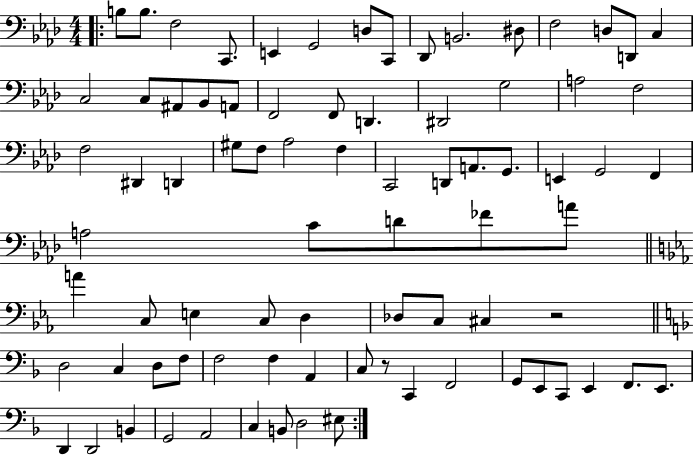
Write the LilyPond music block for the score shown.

{
  \clef bass
  \numericTimeSignature
  \time 4/4
  \key aes \major
  \repeat volta 2 { \bar ".|:" b8 b8. f2 c,8. | e,4 g,2 d8 c,8 | des,8 b,2. dis8 | f2 d8 d,8 c4 | \break c2 c8 ais,8 bes,8 a,8 | f,2 f,8 d,4. | dis,2 g2 | a2 f2 | \break f2 dis,4 d,4 | gis8 f8 aes2 f4 | c,2 d,8 a,8. g,8. | e,4 g,2 f,4 | \break a2 c'8 d'8 fes'8 a'8 | \bar "||" \break \key c \minor a'4 c8 e4 c8 d4 | des8 c8 cis4 r2 | \bar "||" \break \key f \major d2 c4 d8 f8 | f2 f4 a,4 | c8 r8 c,4 f,2 | g,8 e,8 c,8 e,4 f,8. e,8. | \break d,4 d,2 b,4 | g,2 a,2 | c4 b,8 d2 eis8 | }
}